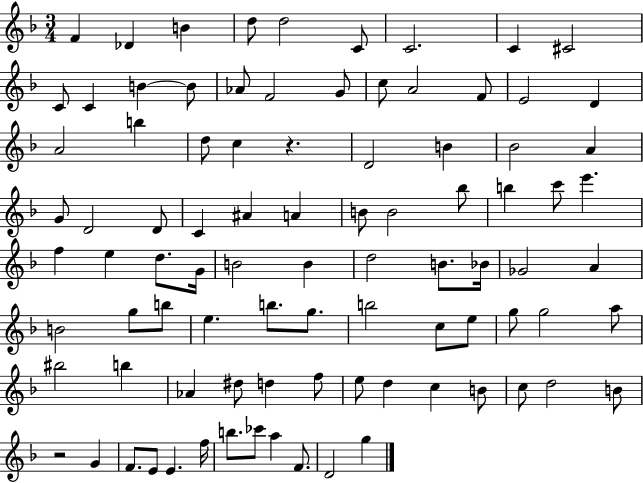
F4/q Db4/q B4/q D5/e D5/h C4/e C4/h. C4/q C#4/h C4/e C4/q B4/q B4/e Ab4/e F4/h G4/e C5/e A4/h F4/e E4/h D4/q A4/h B5/q D5/e C5/q R/q. D4/h B4/q Bb4/h A4/q G4/e D4/h D4/e C4/q A#4/q A4/q B4/e B4/h Bb5/e B5/q C6/e E6/q. F5/q E5/q D5/e. G4/s B4/h B4/q D5/h B4/e. Bb4/s Gb4/h A4/q B4/h G5/e B5/e E5/q. B5/e. G5/e. B5/h C5/e E5/e G5/e G5/h A5/e B#5/h B5/q Ab4/q D#5/e D5/q F5/e E5/e D5/q C5/q B4/e C5/e D5/h B4/e R/h G4/q F4/e. E4/e E4/q. F5/s B5/e. Cb6/e A5/q F4/e. D4/h G5/q